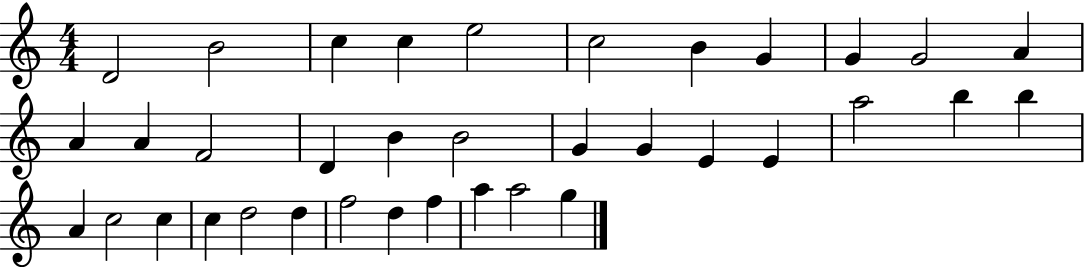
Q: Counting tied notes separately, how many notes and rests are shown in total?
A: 36